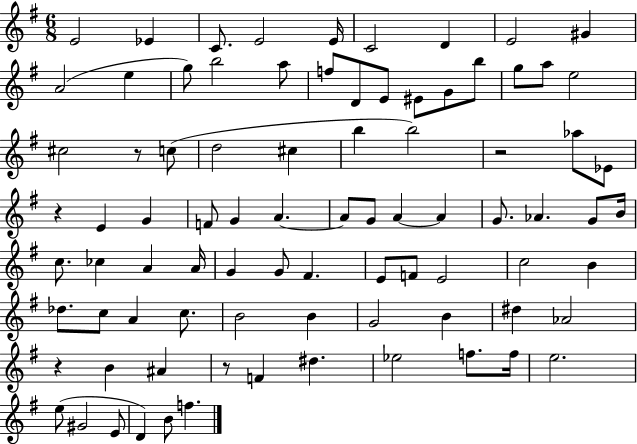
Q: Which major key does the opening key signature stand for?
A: G major